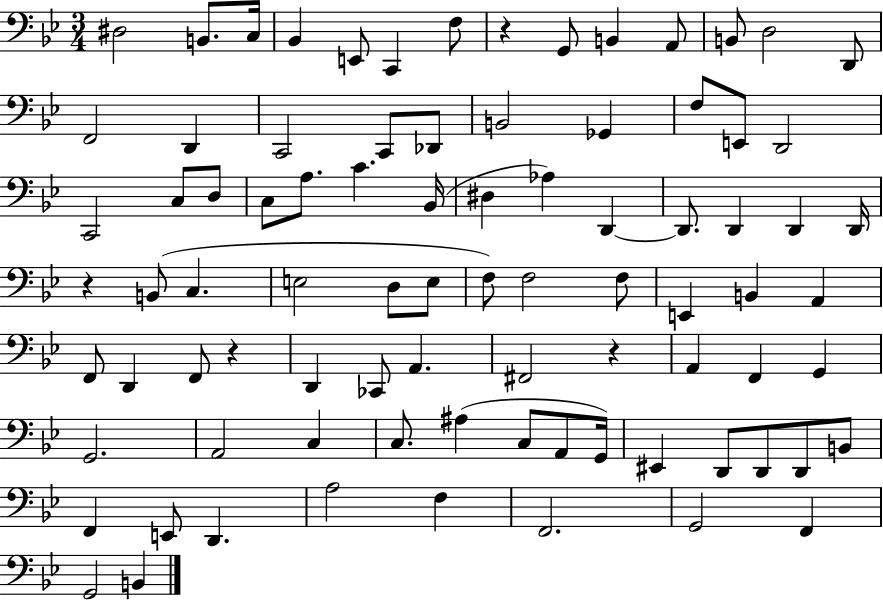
{
  \clef bass
  \numericTimeSignature
  \time 3/4
  \key bes \major
  dis2 b,8. c16 | bes,4 e,8 c,4 f8 | r4 g,8 b,4 a,8 | b,8 d2 d,8 | \break f,2 d,4 | c,2 c,8 des,8 | b,2 ges,4 | f8 e,8 d,2 | \break c,2 c8 d8 | c8 a8. c'4. bes,16( | dis4 aes4) d,4~ | d,8. d,4 d,4 d,16 | \break r4 b,8( c4. | e2 d8 e8 | f8) f2 f8 | e,4 b,4 a,4 | \break f,8 d,4 f,8 r4 | d,4 ces,8 a,4. | fis,2 r4 | a,4 f,4 g,4 | \break g,2. | a,2 c4 | c8. ais4( c8 a,8 g,16) | eis,4 d,8 d,8 d,8 b,8 | \break f,4 e,8 d,4. | a2 f4 | f,2. | g,2 f,4 | \break g,2 b,4 | \bar "|."
}